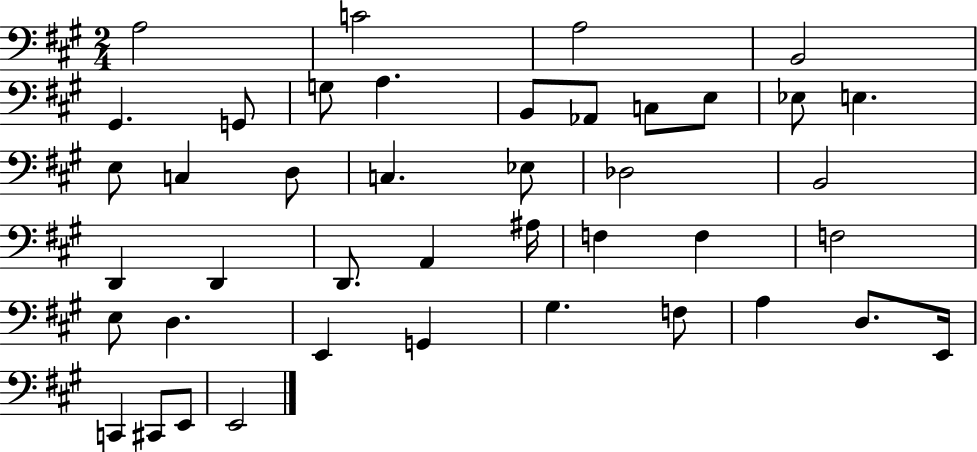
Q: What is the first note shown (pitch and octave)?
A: A3